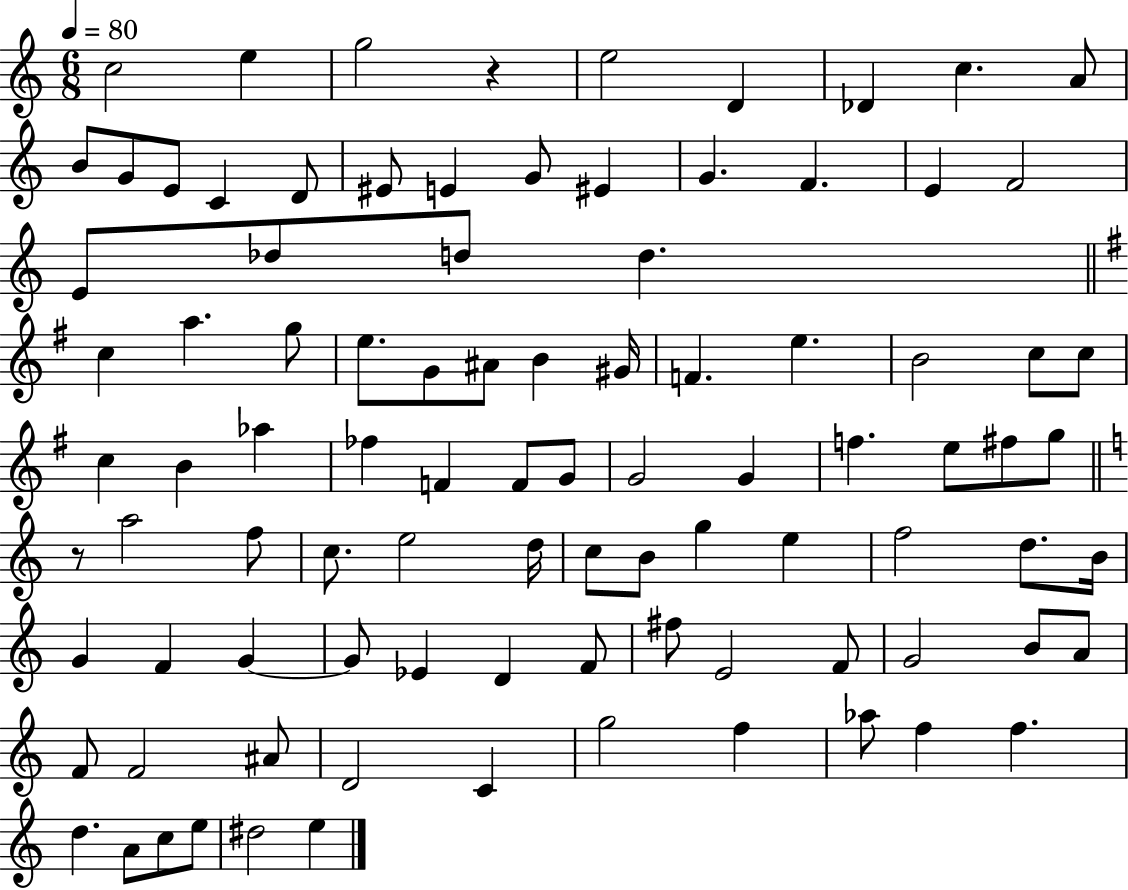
{
  \clef treble
  \numericTimeSignature
  \time 6/8
  \key c \major
  \tempo 4 = 80
  c''2 e''4 | g''2 r4 | e''2 d'4 | des'4 c''4. a'8 | \break b'8 g'8 e'8 c'4 d'8 | eis'8 e'4 g'8 eis'4 | g'4. f'4. | e'4 f'2 | \break e'8 des''8 d''8 d''4. | \bar "||" \break \key e \minor c''4 a''4. g''8 | e''8. g'8 ais'8 b'4 gis'16 | f'4. e''4. | b'2 c''8 c''8 | \break c''4 b'4 aes''4 | fes''4 f'4 f'8 g'8 | g'2 g'4 | f''4. e''8 fis''8 g''8 | \break \bar "||" \break \key a \minor r8 a''2 f''8 | c''8. e''2 d''16 | c''8 b'8 g''4 e''4 | f''2 d''8. b'16 | \break g'4 f'4 g'4~ | g'8 ees'4 d'4 f'8 | fis''8 e'2 f'8 | g'2 b'8 a'8 | \break f'8 f'2 ais'8 | d'2 c'4 | g''2 f''4 | aes''8 f''4 f''4. | \break d''4. a'8 c''8 e''8 | dis''2 e''4 | \bar "|."
}